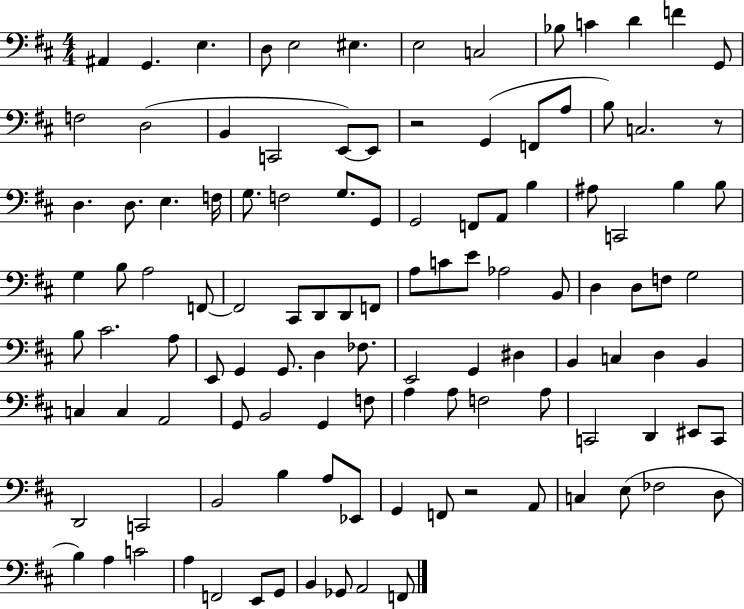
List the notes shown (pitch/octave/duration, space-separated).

A#2/q G2/q. E3/q. D3/e E3/h E#3/q. E3/h C3/h Bb3/e C4/q D4/q F4/q G2/e F3/h D3/h B2/q C2/h E2/e E2/e R/h G2/q F2/e A3/e B3/e C3/h. R/e D3/q. D3/e. E3/q. F3/s G3/e. F3/h G3/e. G2/e G2/h F2/e A2/e B3/q A#3/e C2/h B3/q B3/e G3/q B3/e A3/h F2/e F2/h C#2/e D2/e D2/e F2/e A3/e C4/e E4/e Ab3/h B2/e D3/q D3/e F3/e G3/h B3/e C#4/h. A3/e E2/e G2/q G2/e. D3/q Fb3/e. E2/h G2/q D#3/q B2/q C3/q D3/q B2/q C3/q C3/q A2/h G2/e B2/h G2/q F3/e A3/q A3/e F3/h A3/e C2/h D2/q E#2/e C2/e D2/h C2/h B2/h B3/q A3/e Eb2/e G2/q F2/e R/h A2/e C3/q E3/e Fb3/h D3/e B3/q A3/q C4/h A3/q F2/h E2/e G2/e B2/q Gb2/e A2/h F2/e